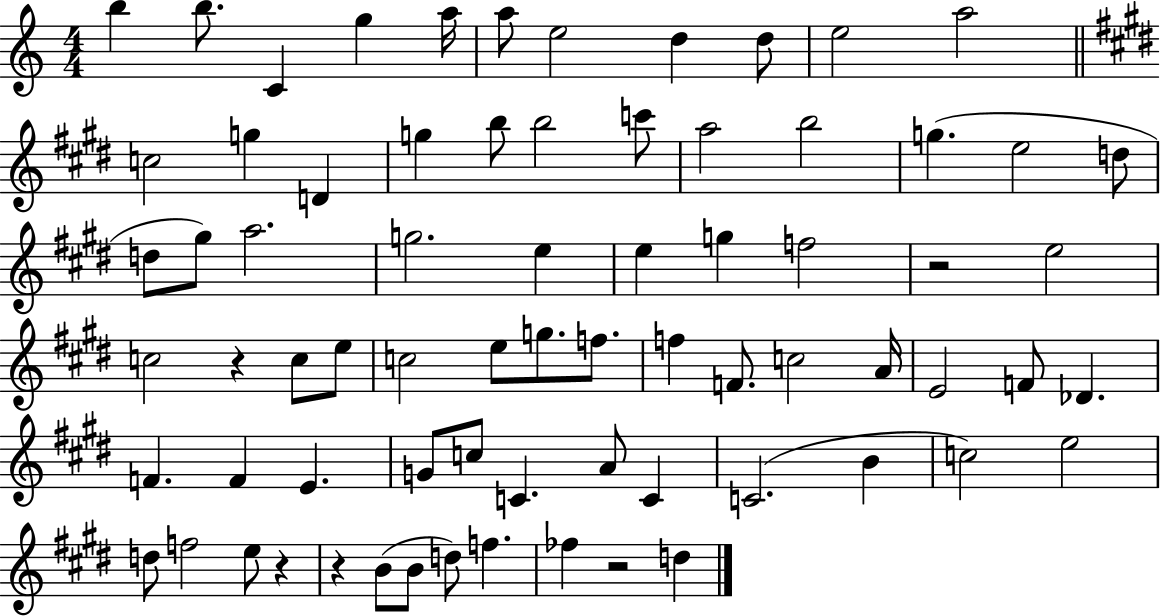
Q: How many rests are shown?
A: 5